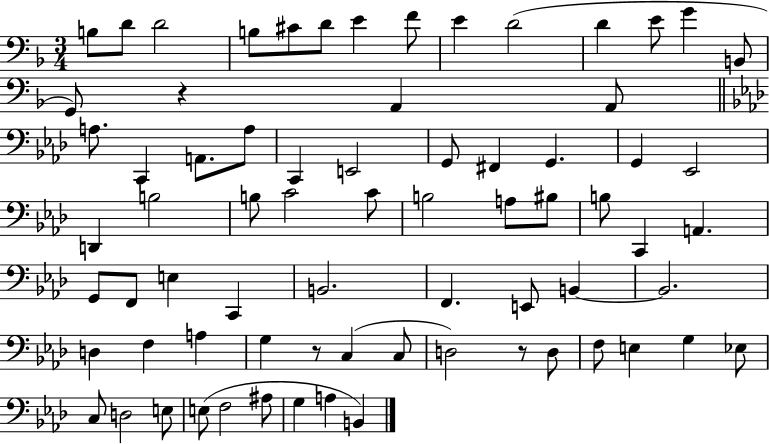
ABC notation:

X:1
T:
M:3/4
L:1/8
K:F clef=bass
=B, D D4 | =B, ^C D E2 F | E2 (D4 | D2 E G2 =B,, |
G,,) z2 A,,2 A,, ||
K:Fm clef=bass
=A,3/2 C,,2 =A,,3/2 =A, | C,,2 =E,,4 | G,, ^F,,2 G,,3 | G,,2 E,,4 |
=D,,2 =B,4 | =B, C4 C | =B,4 =A, ^B, | =B, C,,2 =A,,3 |
G,, F,, =E,2 C,,2 | =B,,6 | F,,3 =E,, =B,,2- | =B,,6 |
=D,2 F,2 =A,2 | G,2 z (C,2 C, | =D,4) z =D, | F, =E,2 G,2 _E, |
C, =D,4 =E, | (=E, F,4 ^A, | G,2 =A,2 =B,,2) |]